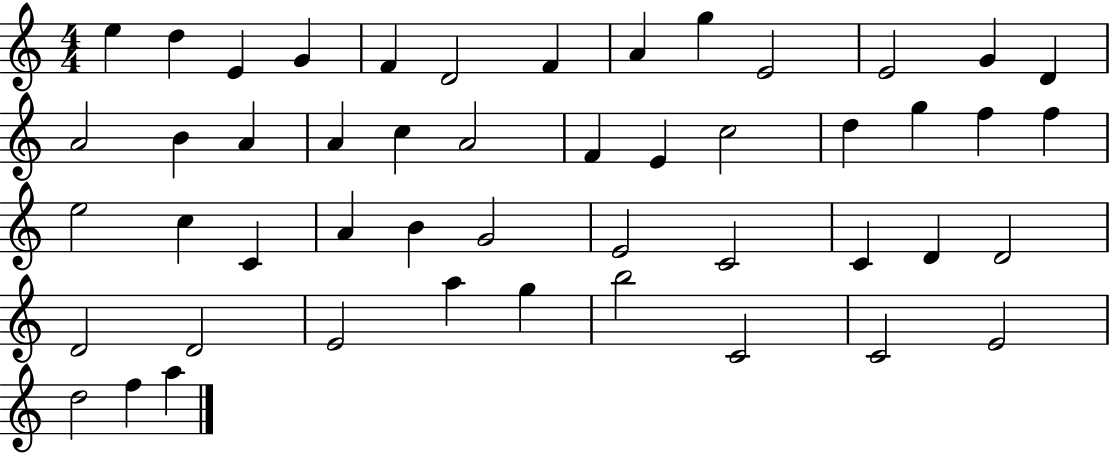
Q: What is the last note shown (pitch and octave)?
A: A5